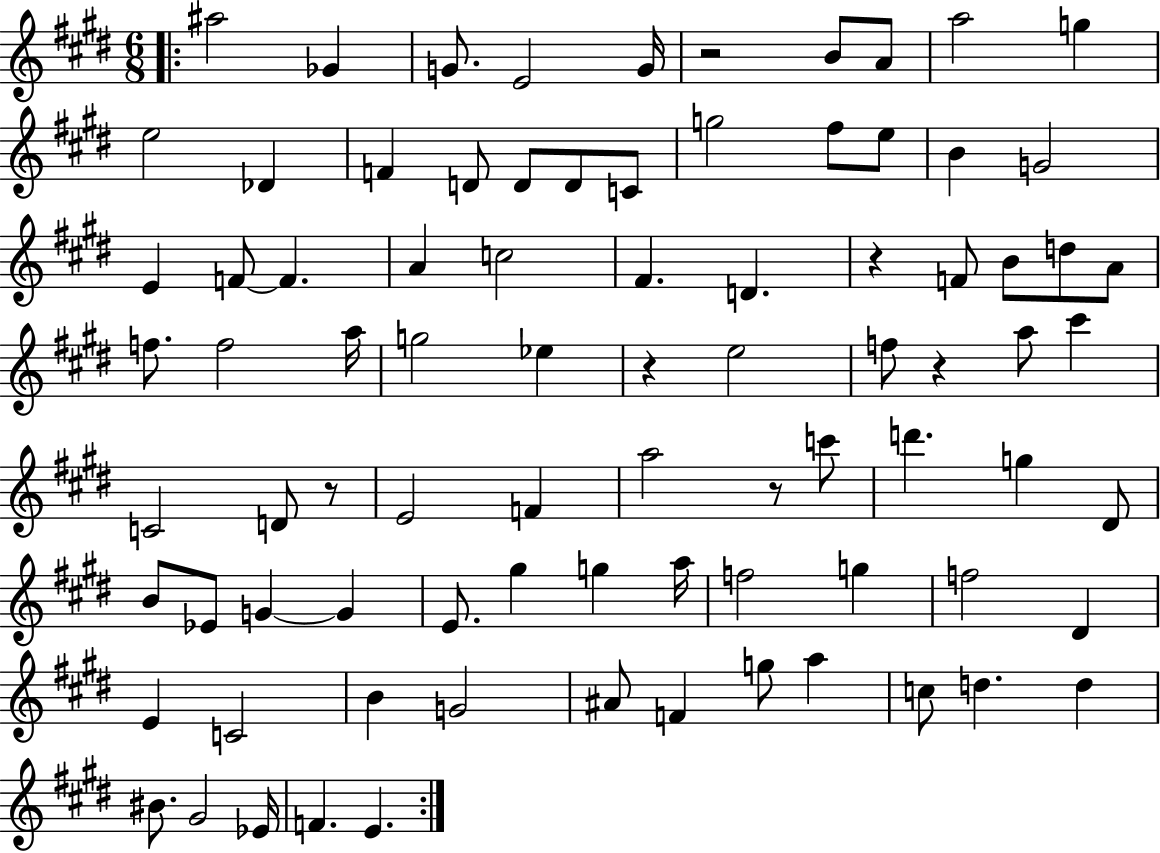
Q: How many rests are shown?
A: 6